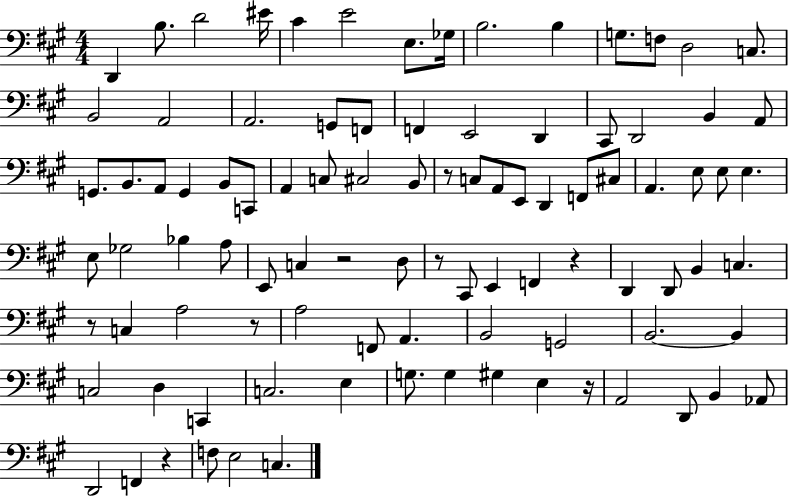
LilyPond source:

{
  \clef bass
  \numericTimeSignature
  \time 4/4
  \key a \major
  d,4 b8. d'2 eis'16 | cis'4 e'2 e8. ges16 | b2. b4 | g8. f8 d2 c8. | \break b,2 a,2 | a,2. g,8 f,8 | f,4 e,2 d,4 | cis,8 d,2 b,4 a,8 | \break g,8. b,8. a,8 g,4 b,8 c,8 | a,4 c8 cis2 b,8 | r8 c8 a,8 e,8 d,4 f,8 cis8 | a,4. e8 e8 e4. | \break e8 ges2 bes4 a8 | e,8 c4 r2 d8 | r8 cis,8 e,4 f,4 r4 | d,4 d,8 b,4 c4. | \break r8 c4 a2 r8 | a2 f,8 a,4. | b,2 g,2 | b,2.~ b,4 | \break c2 d4 c,4 | c2. e4 | g8. g4 gis4 e4 r16 | a,2 d,8 b,4 aes,8 | \break d,2 f,4 r4 | f8 e2 c4. | \bar "|."
}